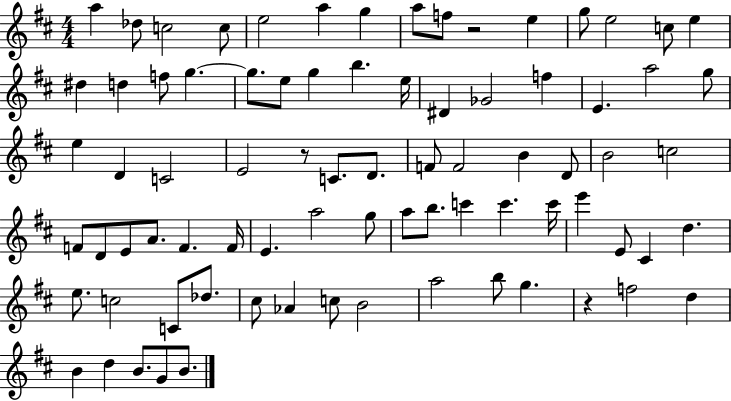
A5/q Db5/e C5/h C5/e E5/h A5/q G5/q A5/e F5/e R/h E5/q G5/e E5/h C5/e E5/q D#5/q D5/q F5/e G5/q. G5/e. E5/e G5/q B5/q. E5/s D#4/q Gb4/h F5/q E4/q. A5/h G5/e E5/q D4/q C4/h E4/h R/e C4/e. D4/e. F4/e F4/h B4/q D4/e B4/h C5/h F4/e D4/e E4/e A4/e. F4/q. F4/s E4/q. A5/h G5/e A5/e B5/e. C6/q C6/q. C6/s E6/q E4/e C#4/q D5/q. E5/e. C5/h C4/e Db5/e. C#5/e Ab4/q C5/e B4/h A5/h B5/e G5/q. R/q F5/h D5/q B4/q D5/q B4/e. G4/e B4/e.